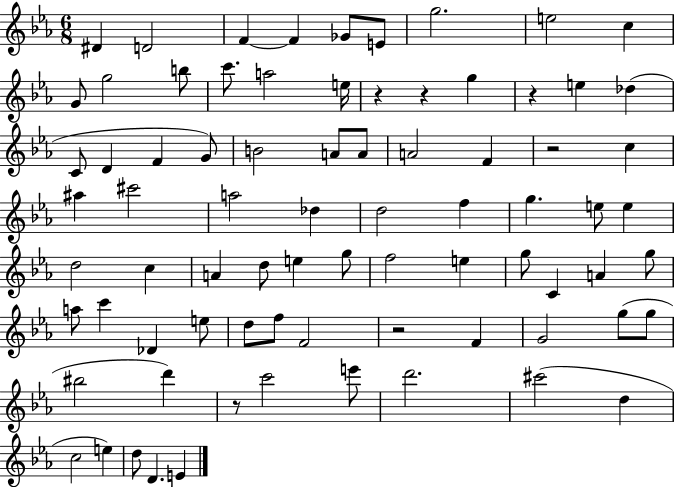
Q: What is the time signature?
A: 6/8